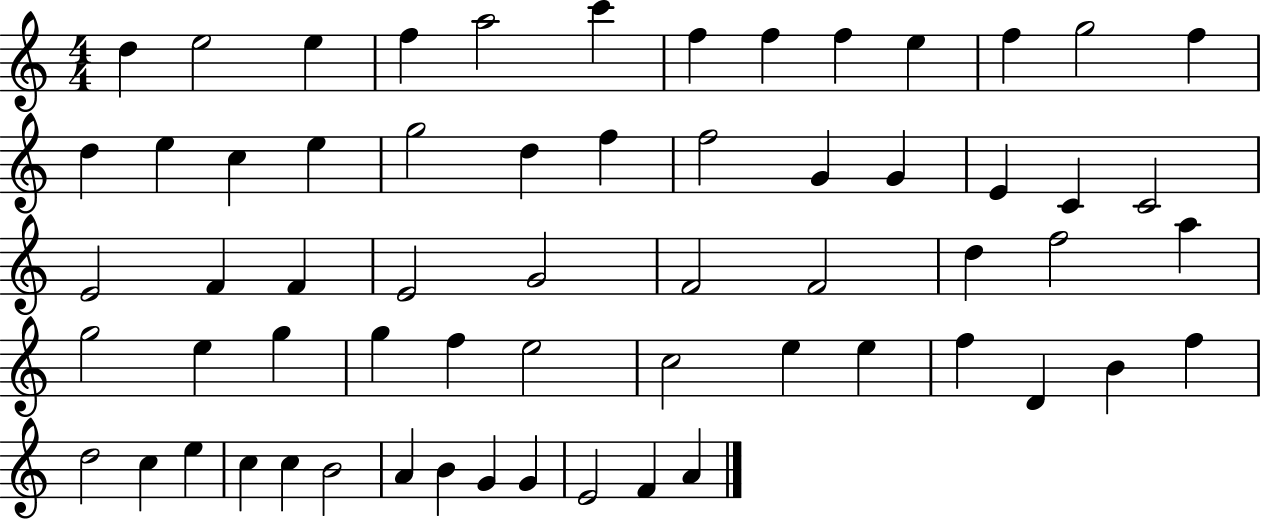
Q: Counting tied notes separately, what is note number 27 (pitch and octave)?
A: E4